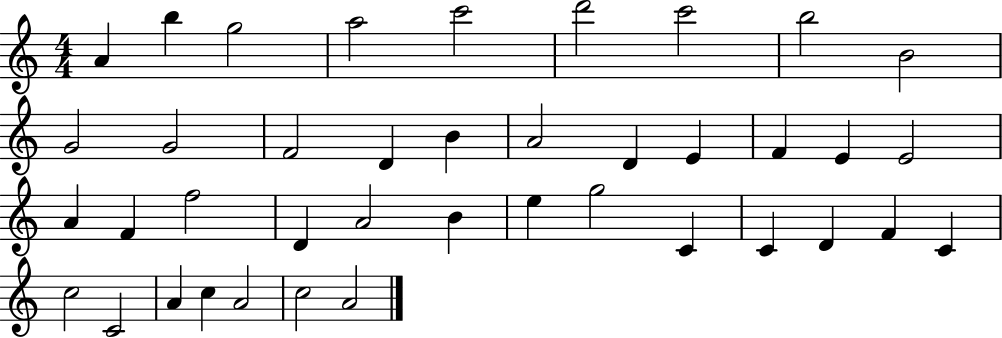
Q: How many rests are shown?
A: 0